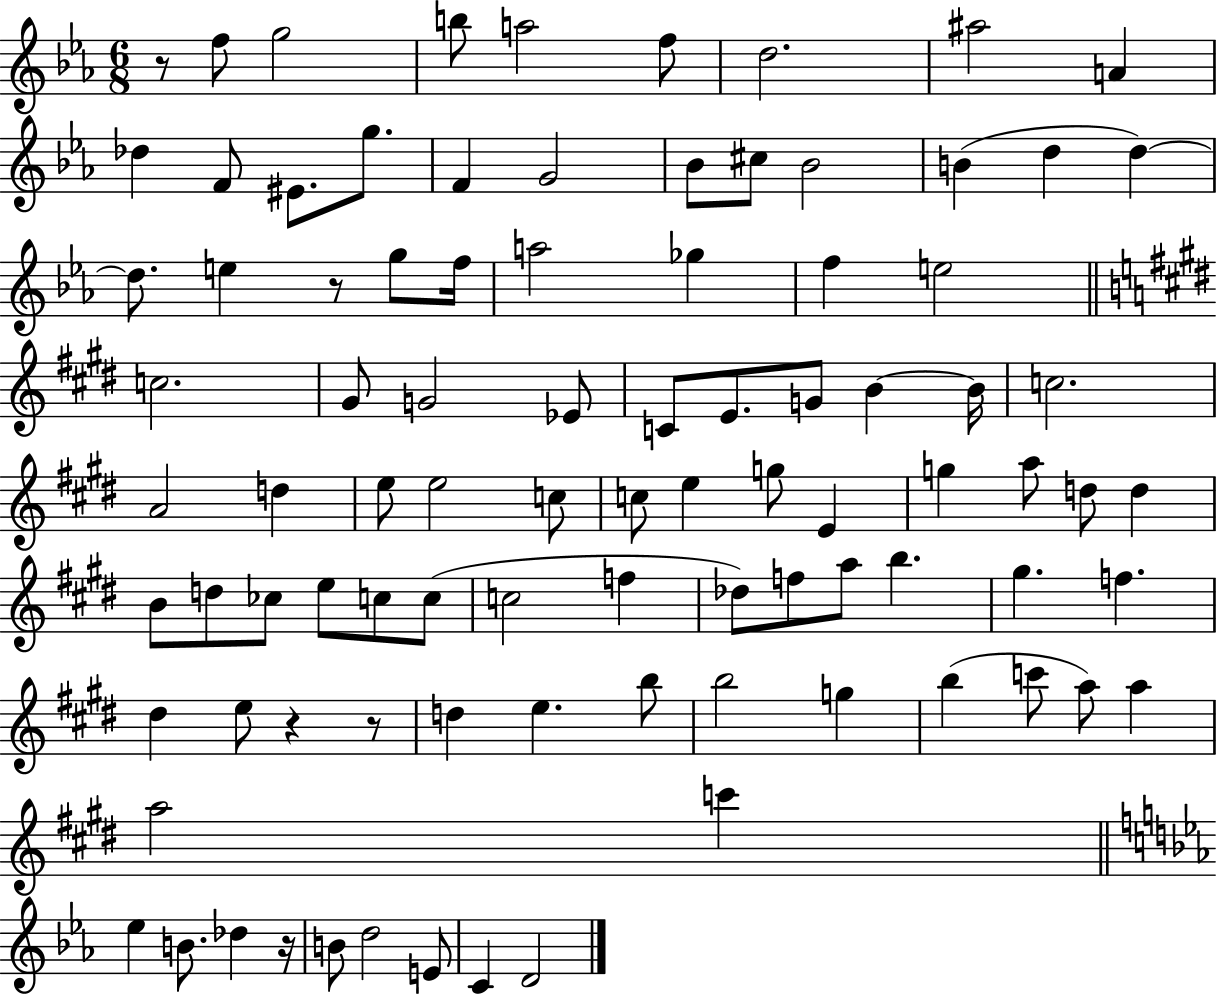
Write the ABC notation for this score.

X:1
T:
M:6/8
L:1/8
K:Eb
z f g4 | =b =a4 f | d6 | ^a4 =A2 |
_d2 F ^E3/2 g3/2 | F2 G4 | B ^c B4 | (=B2 d2 d2-) |
d3/2 =e2 z g f/2 | =a4 _g2 | f2 =e4 ||
K:E
=c6 | G =G4 _E | =C E3/2 =G B2- B/2 | =c6 |
A4 =d2 | e e4 =c | =c e2 =g E2 | =g2 a =d =d2 |
B =d _c e =c (=c | =c4 =f2 | _d) =f a b3 | g3 =f3 |
d2 e z2 z | =d2 e3 b | b4 =g2 | (b2 =c' a) a2 |
a4 =c'2 ||
K:Cm
e2 =B3/2 _d2 z/2 | =B d4 =E | C2 D4 |]